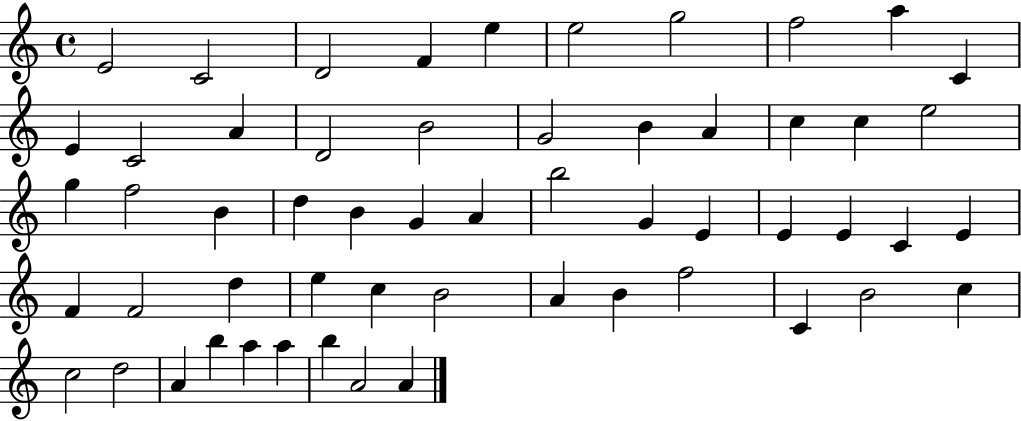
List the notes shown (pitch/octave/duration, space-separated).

E4/h C4/h D4/h F4/q E5/q E5/h G5/h F5/h A5/q C4/q E4/q C4/h A4/q D4/h B4/h G4/h B4/q A4/q C5/q C5/q E5/h G5/q F5/h B4/q D5/q B4/q G4/q A4/q B5/h G4/q E4/q E4/q E4/q C4/q E4/q F4/q F4/h D5/q E5/q C5/q B4/h A4/q B4/q F5/h C4/q B4/h C5/q C5/h D5/h A4/q B5/q A5/q A5/q B5/q A4/h A4/q